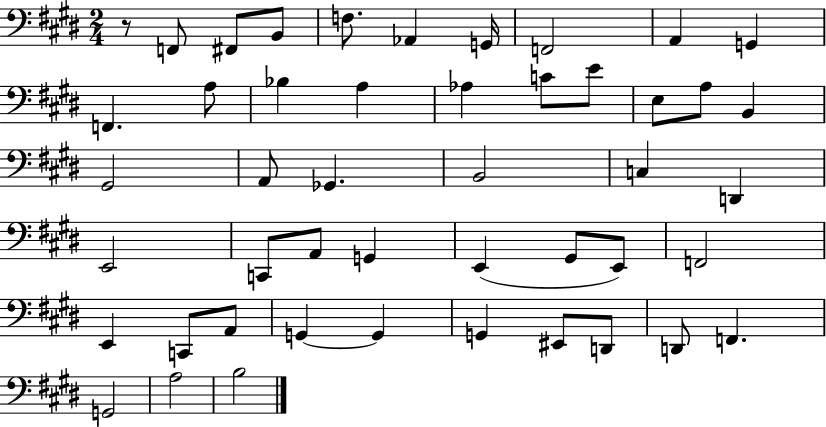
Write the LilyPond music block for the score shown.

{
  \clef bass
  \numericTimeSignature
  \time 2/4
  \key e \major
  r8 f,8 fis,8 b,8 | f8. aes,4 g,16 | f,2 | a,4 g,4 | \break f,4. a8 | bes4 a4 | aes4 c'8 e'8 | e8 a8 b,4 | \break gis,2 | a,8 ges,4. | b,2 | c4 d,4 | \break e,2 | c,8 a,8 g,4 | e,4( gis,8 e,8) | f,2 | \break e,4 c,8 a,8 | g,4~ g,4 | g,4 eis,8 d,8 | d,8 f,4. | \break g,2 | a2 | b2 | \bar "|."
}